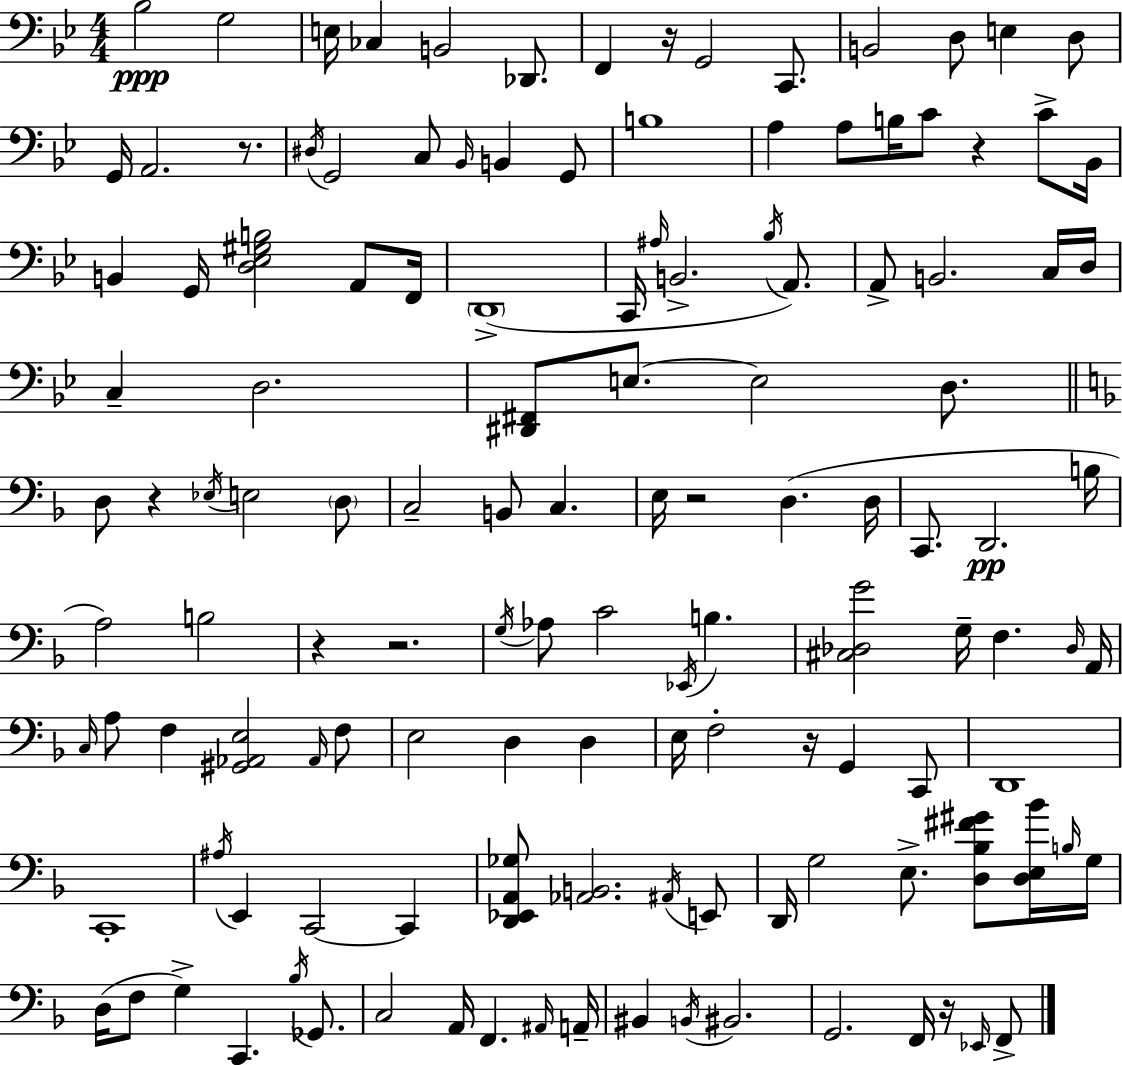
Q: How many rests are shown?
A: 9